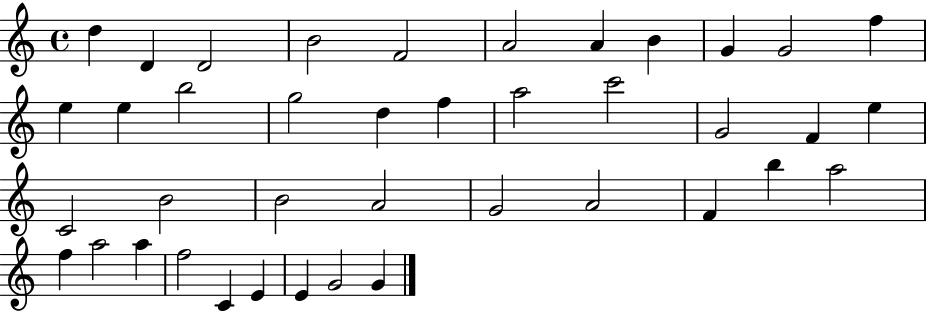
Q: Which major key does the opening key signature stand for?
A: C major